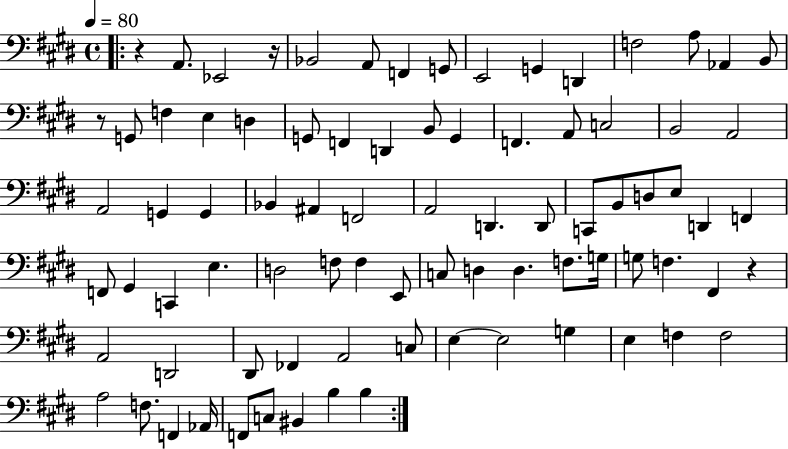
X:1
T:
M:C
L:1/8
Q:1/4=80
K:E clef=bass
|: z2 A,,3/2 _E,,4 z/2 | _B,,4 A,, =F,,2 =G,, | E,,4 =G,,2 =D,,2 | =F,4 A, _A,,2 B,, |
z =G,, =F,2 E,2 =D,2 | =G,, =F,,2 =D,,2 B,, =G,,2 | =F,,3 A,, =C,4 | B,,4 A,,4 |
A,,4 =G,,2 =G,,2 | _B,,2 ^A,,2 =F,,4 | A,,4 =D,,3 =D,, | =C,, B,, =D, E, =D,,2 =F,,2 |
=F,, G,,2 =C,,2 E,3 | =D,4 =F, =F,2 E,, | =C, =D,2 =D,3 =F,3/2 =G,/2 | =G, =F,3 ^F,,2 z2 |
A,,4 =D,,4 | D,, _F,,2 A,,4 =C, | E,2- E,4 =G,2 | E,2 =F,2 =F,4 |
A,4 =F,3/2 =F,,2 _A,,/2 | =F,, =C, ^B,,2 =B,2 =B,2 :|